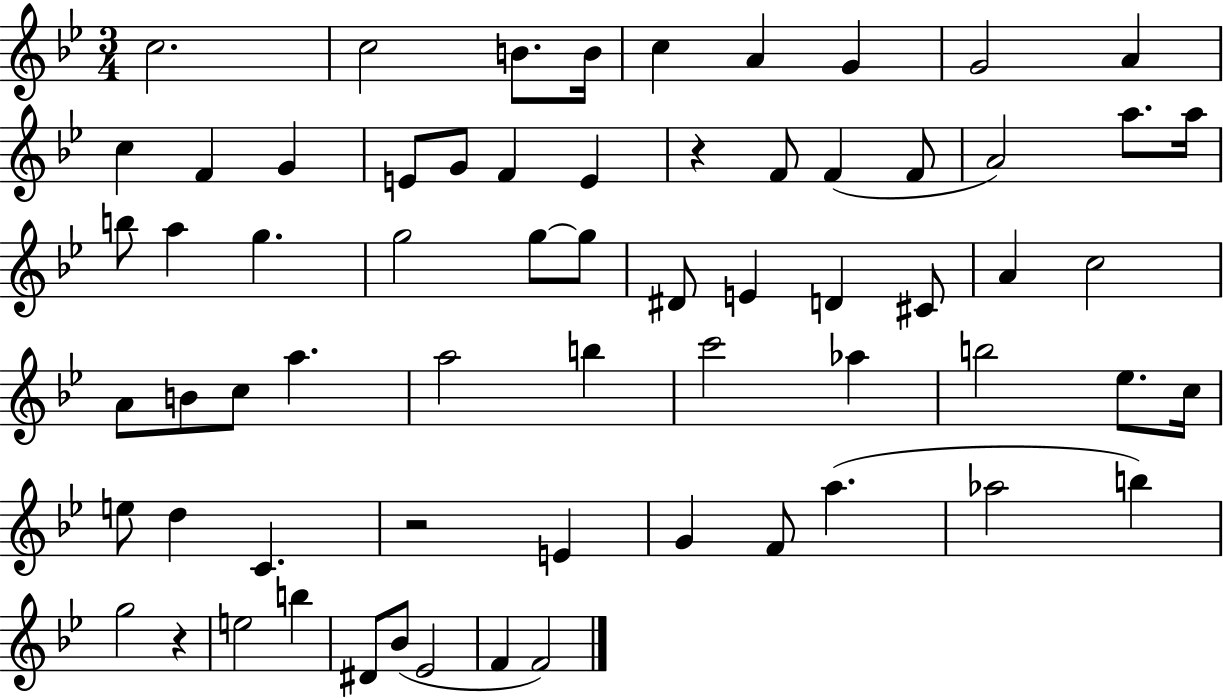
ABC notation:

X:1
T:
M:3/4
L:1/8
K:Bb
c6 | c4 =B3/2 =B/2 | c2 A2 G2 | G4 A2 |
c2 F2 G2 | =E G F2 =E2 | z2 F (F2 F | A4) a3/2 a/2 |
=b a2 g3 | g4 g- g | ^D =E2 =D2 ^C | A2 c4 |
A =B c a3 | a4 =b2 | c'4 _a2 | =b4 e3/2 c/2 |
=e d2 C3 | z4 =E2 | G2 F (a3 | _a4 =b2) |
g4 z2 | =e4 =b2 | ^D (B E4 | F2 F4) |]